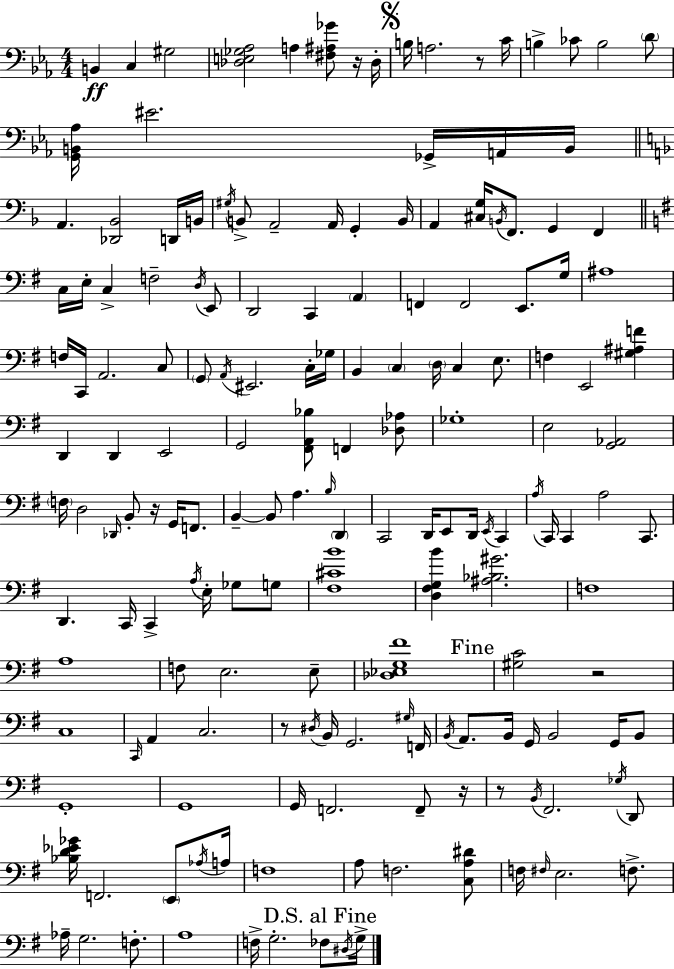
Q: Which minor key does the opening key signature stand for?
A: C minor